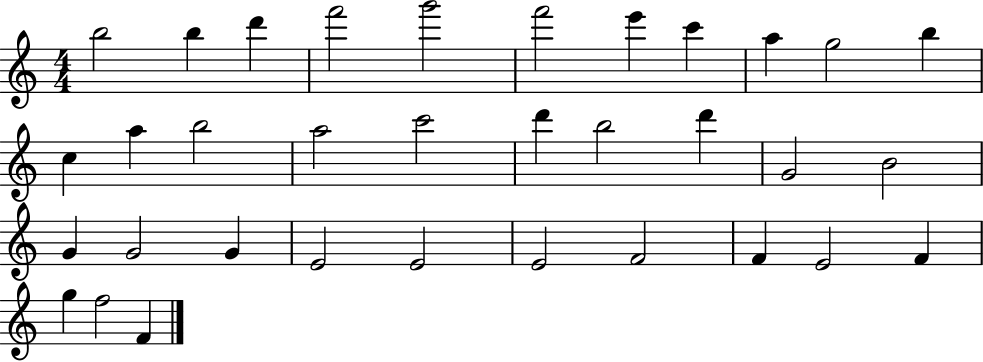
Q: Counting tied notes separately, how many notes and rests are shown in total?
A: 34